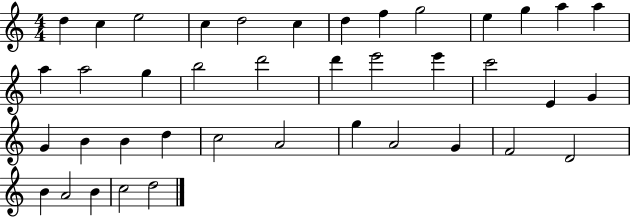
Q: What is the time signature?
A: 4/4